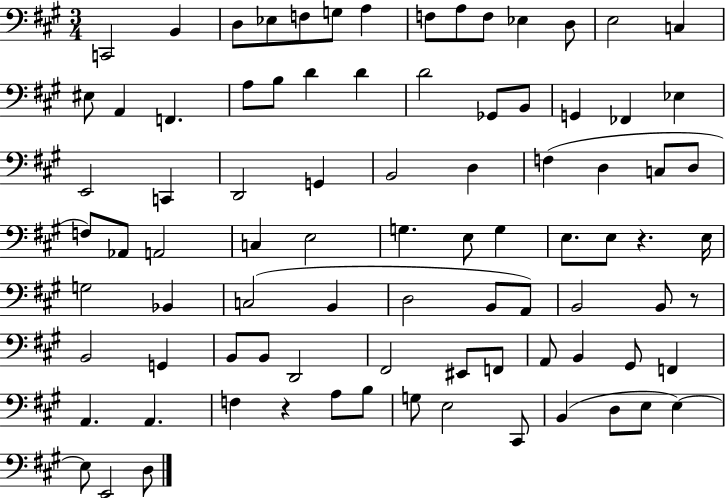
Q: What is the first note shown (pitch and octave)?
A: C2